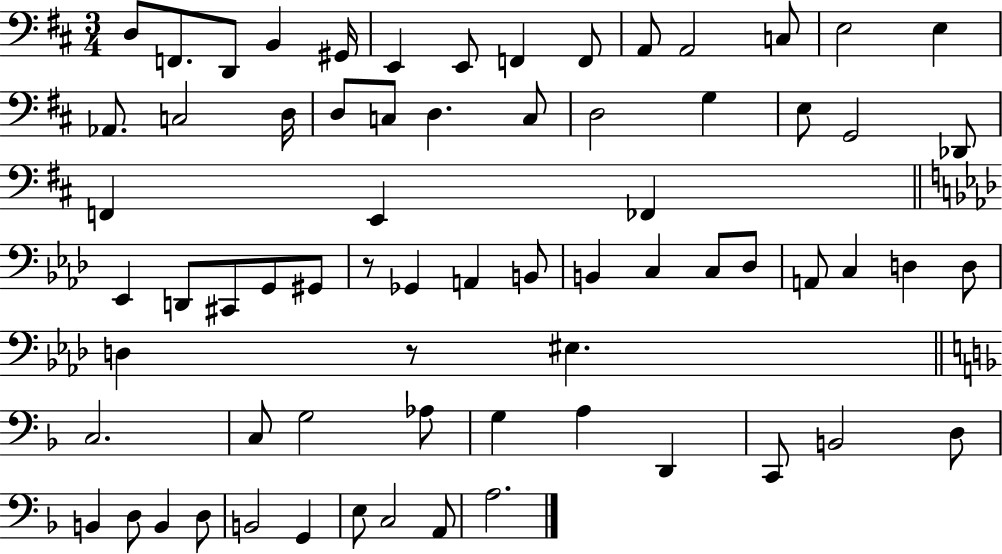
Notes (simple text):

D3/e F2/e. D2/e B2/q G#2/s E2/q E2/e F2/q F2/e A2/e A2/h C3/e E3/h E3/q Ab2/e. C3/h D3/s D3/e C3/e D3/q. C3/e D3/h G3/q E3/e G2/h Db2/e F2/q E2/q Fb2/q Eb2/q D2/e C#2/e G2/e G#2/e R/e Gb2/q A2/q B2/e B2/q C3/q C3/e Db3/e A2/e C3/q D3/q D3/e D3/q R/e E#3/q. C3/h. C3/e G3/h Ab3/e G3/q A3/q D2/q C2/e B2/h D3/e B2/q D3/e B2/q D3/e B2/h G2/q E3/e C3/h A2/e A3/h.